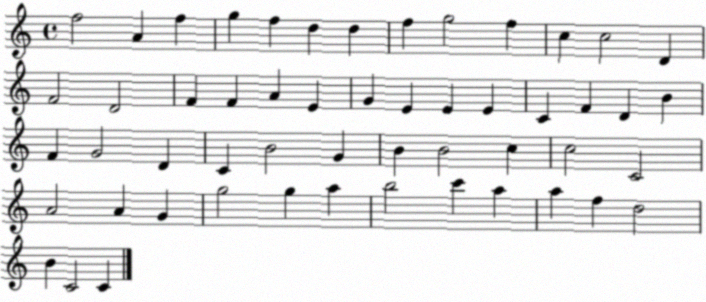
X:1
T:
M:C
L:1/8
K:C
f4 A2 f2 | g2 f2 d2 d2 | f2 g4 f2 | c2 c4 D2 |
F4 D4 | F2 F2 A2 E2 | G2 E2 E2 E2 | C2 F2 D2 B2 |
F2 G4 D2 | C2 B4 G2 | B2 B4 c2 | c4 C4 |
A4 A2 G2 | g4 g2 a2 | b4 c'2 a2 | a2 f2 d4 |
B2 C4 C2 |]